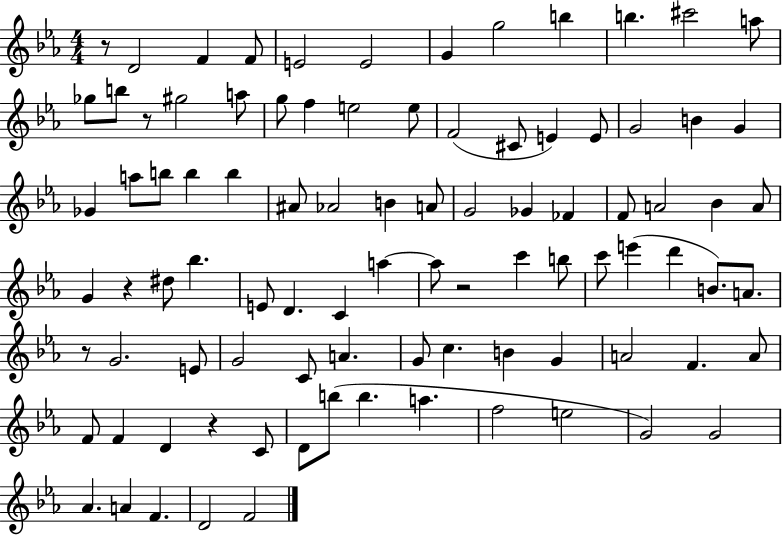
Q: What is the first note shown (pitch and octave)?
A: D4